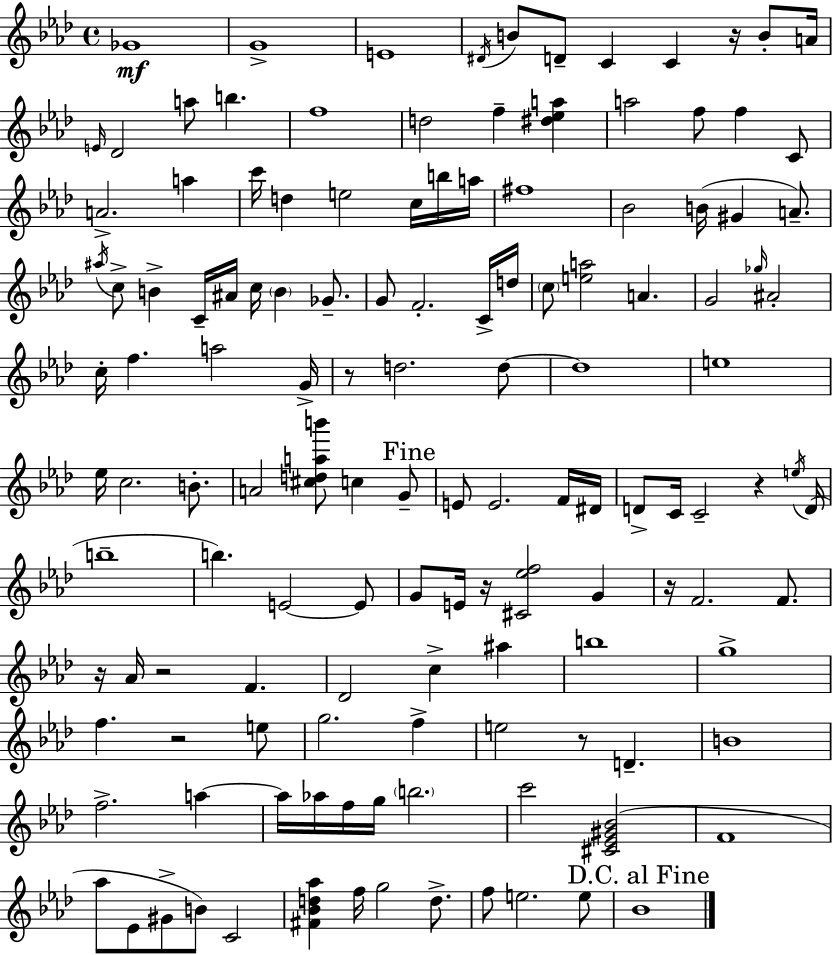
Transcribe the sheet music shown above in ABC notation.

X:1
T:
M:C
L:1/8
K:Fm
!mf!_G8 | !accent!G8 | =E8 | {/^D/2} =B !tenuto!=D C2 C2 z/2 .=B =A/2 |
{=E/2} D4 =a =b3 | f8 | =d4 !tenuto!f2 [^de=a]2 | =a4 f f2 C |
!accent!=A6 =a2 | c'/2 =d2 =e4 c/2 =b/2 =a/2 | ^f8 | B4 (=B/2 ^G2 !tenuto!=A3/2) |
{/^a/2} !accent!c !accent!=B2 !tenuto!C/2 ^A/2 c/2 =B2 !tenuto!_G3/2 | G .F6 !accent!C/2 =d/2 | c [=e=a]4 =A3 | G4 {_g/2} .^A4 |
.c/2 f3 =a4 !accent!G/2 | z =d6 =d- | =d8 | =e8 |
e/2 c6 .=B3/2 | =A4 [^c=d=a=b'] =c2 !tenuto!G "^Fine"| =E =E6 F/2 ^D/2 | !accent!=D C/2 !tenuto!C4 z2 {/=e/2} (=D/2 |
!tenuto!=b8 | =b3) =E4- =E | G =E/2 z/2 [^C_ef]4 G2 | z/2 F6 F3/2 |
z/2 A/2 z4 F3 | D4 !accent!c2 ^a2 | =b8 | !accent!g8 |
f3 z4 =e | g6 !accent!f2 | =e4 z !tenuto!=D3 | =B8 |
!accent!f6 =a2- | =a/2 _a/2 f/2 g/2 =b6 | c'4 ([^CE^GB]4 | F8 |
a E !accent!^G =B) C4 | [^FB=da]2 =f/2 g4 !accent!=d3/2 | f =e6 =e | B8 "^D.C. al Fine"|]